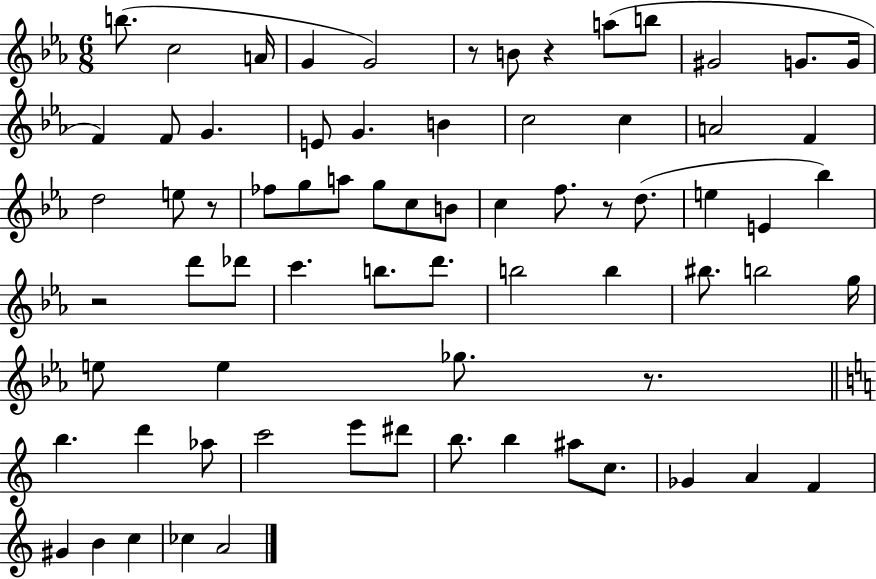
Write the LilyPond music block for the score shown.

{
  \clef treble
  \numericTimeSignature
  \time 6/8
  \key ees \major
  b''8.( c''2 a'16 | g'4 g'2) | r8 b'8 r4 a''8( b''8 | gis'2 g'8. g'16 | \break f'4) f'8 g'4. | e'8 g'4. b'4 | c''2 c''4 | a'2 f'4 | \break d''2 e''8 r8 | fes''8 g''8 a''8 g''8 c''8 b'8 | c''4 f''8. r8 d''8.( | e''4 e'4 bes''4) | \break r2 d'''8 des'''8 | c'''4. b''8. d'''8. | b''2 b''4 | bis''8. b''2 g''16 | \break e''8 e''4 ges''8. r8. | \bar "||" \break \key a \minor b''4. d'''4 aes''8 | c'''2 e'''8 dis'''8 | b''8. b''4 ais''8 c''8. | ges'4 a'4 f'4 | \break gis'4 b'4 c''4 | ces''4 a'2 | \bar "|."
}